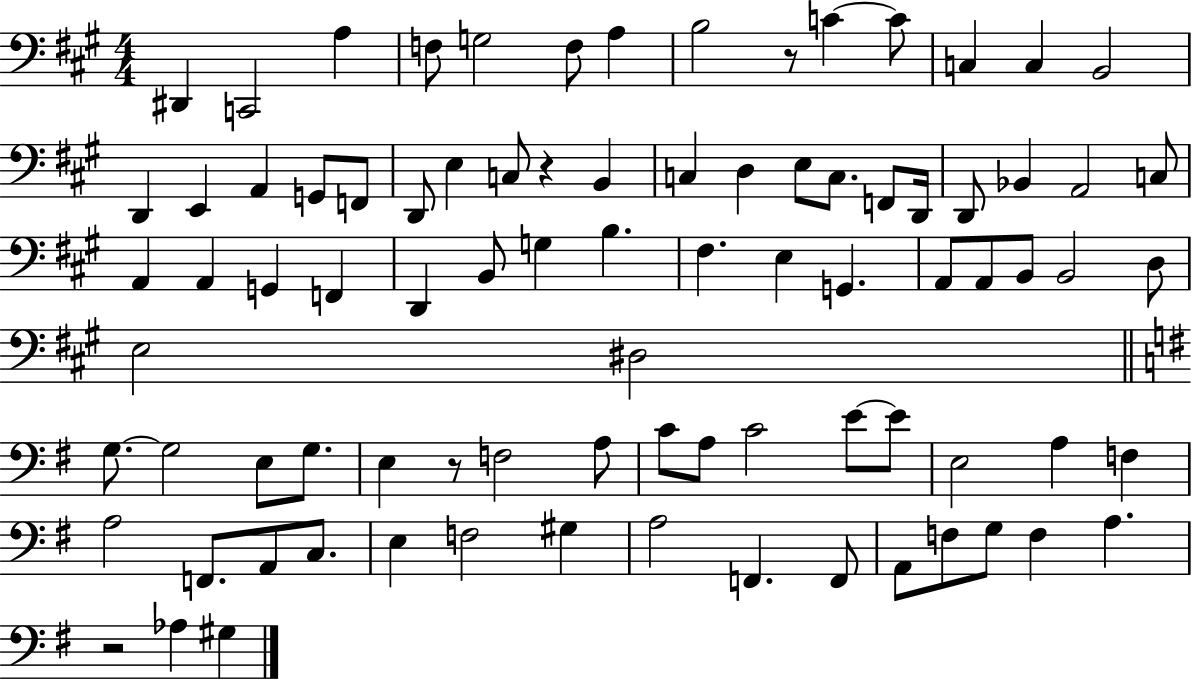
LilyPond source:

{
  \clef bass
  \numericTimeSignature
  \time 4/4
  \key a \major
  dis,4 c,2 a4 | f8 g2 f8 a4 | b2 r8 c'4~ c'8 | c4 c4 b,2 | \break d,4 e,4 a,4 g,8 f,8 | d,8 e4 c8 r4 b,4 | c4 d4 e8 c8. f,8 d,16 | d,8 bes,4 a,2 c8 | \break a,4 a,4 g,4 f,4 | d,4 b,8 g4 b4. | fis4. e4 g,4. | a,8 a,8 b,8 b,2 d8 | \break e2 dis2 | \bar "||" \break \key g \major g8.~ g2 e8 g8. | e4 r8 f2 a8 | c'8 a8 c'2 e'8~ e'8 | e2 a4 f4 | \break a2 f,8. a,8 c8. | e4 f2 gis4 | a2 f,4. f,8 | a,8 f8 g8 f4 a4. | \break r2 aes4 gis4 | \bar "|."
}